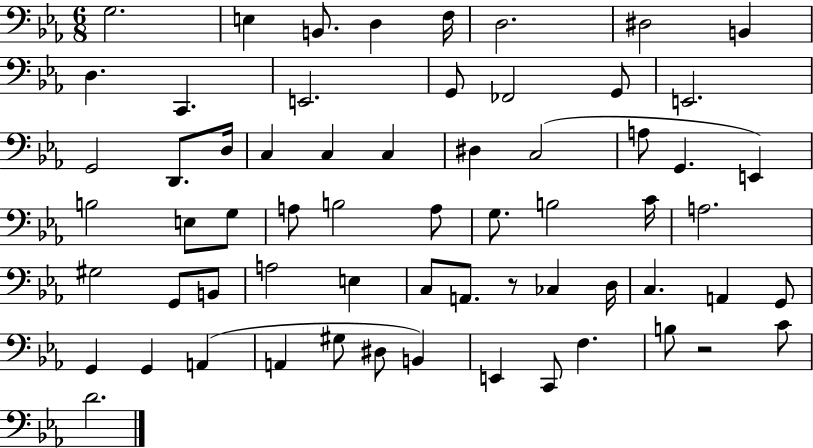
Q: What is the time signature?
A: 6/8